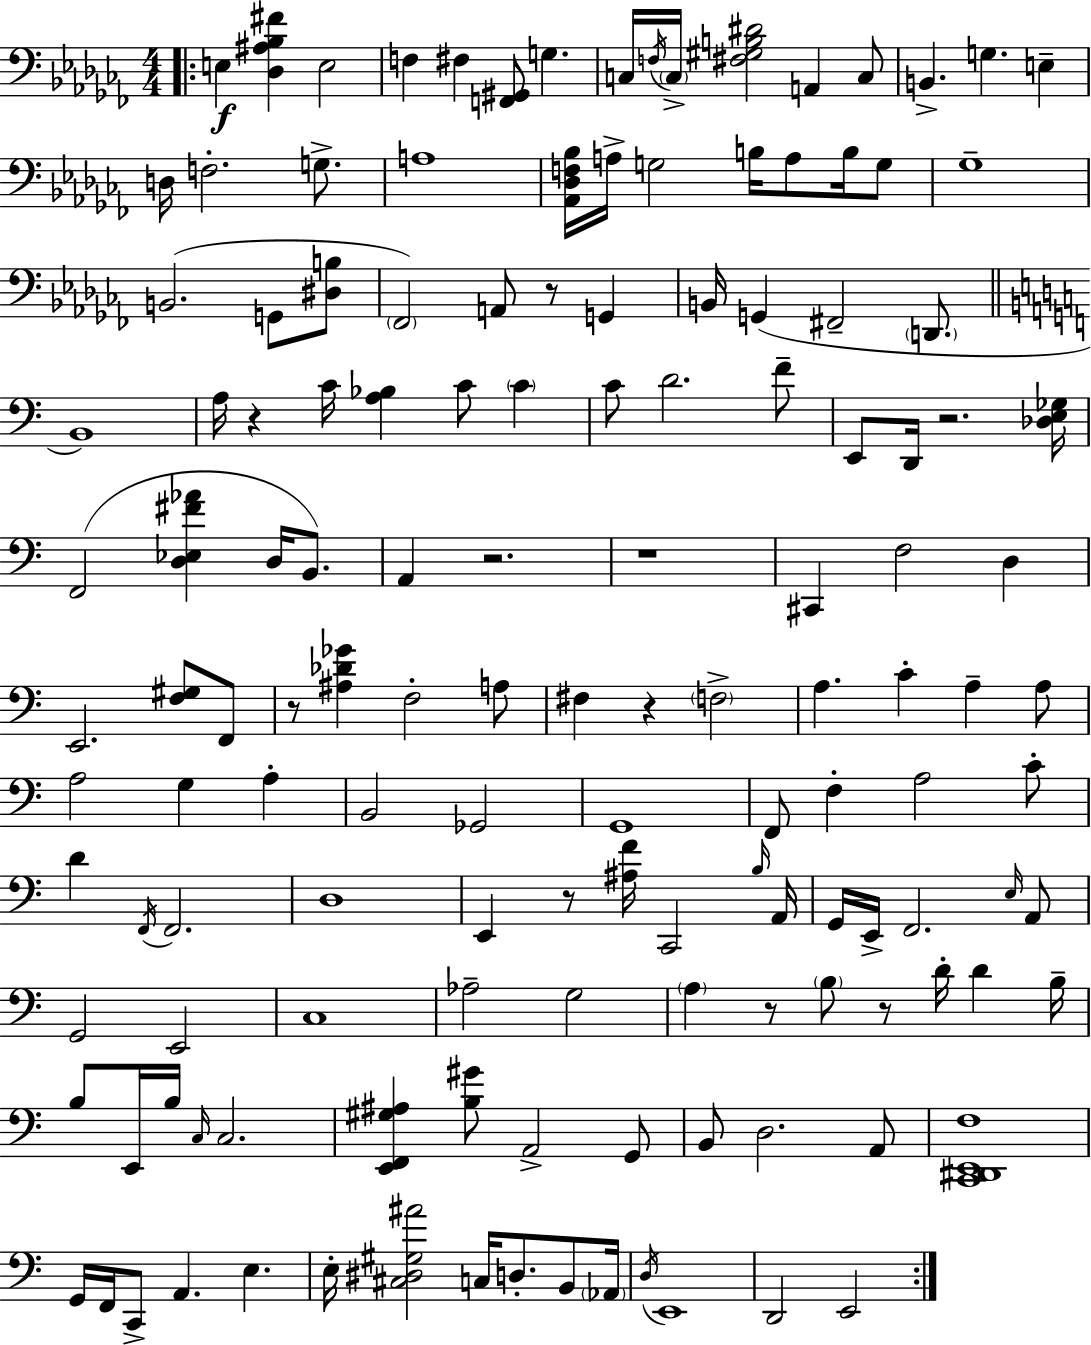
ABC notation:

X:1
T:
M:4/4
L:1/8
K:Abm clef=bass
|: !f!=E,2 [D,^A,B,^F]2 =E,4 | =F,2 ^F,2 [=F,,^G,,] =G,3 | =C,/2 {/=F,/2} !accent!=C,/2 [^F,^G,=B,^D]4 =A,,2 =C, | !accent!=B,,3 =G,3 !tenuto!=E,2 |
=D,/2 .=F,6 !accent!=G,3/2 | =A,8 | [A,,D,=F,B,]/2 !accent!=A,/2 =G,4 =B,/2 =A, =B,/2 =G, | !tenuto!G,8 |
(=B,,6 =G,, [^D,=B,] | F,,4) =A,, z =G,,2 | =B,,/2 (=G,,2 !tenuto!^F,,4 =D,,3/2 ||
K:Am clef=bass
B,,8) | A,/2 z2 C/2 [A,_B,]2 C C2 | C D6 !tenuto!F | E,, D,,/2 z6 [_D,E,_G,]/2 |
(F,,4 [D,_E,^F_A]2 D,/2 B,,3/2) | A,,2 z6 | z8 | ^C,,2 F,4 D,2 |
E,,6 [F,^G,] F,, | z [^A,_D_G]2 .F,4 =A, | ^F,2 z2 !accent!=F,4 | A,3 .C2 !tenuto!A,2 A, |
A,4 G,2 .A,2 | B,,4 _G,,4 | G,,8 | F,, .F,2 A,4 .C |
D2 {/F,,/2} F,,6 | D,8 | E,,2 z [^A,F]/2 C,,4 {B,/2} =A,,/2 | G,,/2 !accent!E,,/2 F,,6 {E,/2} A,, |
G,,4 E,,4 | C,8 | !tenuto!_A,4 G,4 | A,2 z B, z .D/2 D2 !tenuto!B,/2 |
B, E,,/2 B,/2 {C,/2} C,6 | [E,,F,,^G,^A,]2 [B,^G] !accent!=A,,4 =G,, | B,, D,6 A,, | [C,,^D,,E,,F,]8 |
G,,/2 F,,/2 !accent!C,, A,,3 E,3 | .E,/2 [^C,^D,^G,^A]4 =C,/2 .=D,3/2 B,, _A,,/2 | {/D,/2} E,,8 | D,,4 E,,4 :|